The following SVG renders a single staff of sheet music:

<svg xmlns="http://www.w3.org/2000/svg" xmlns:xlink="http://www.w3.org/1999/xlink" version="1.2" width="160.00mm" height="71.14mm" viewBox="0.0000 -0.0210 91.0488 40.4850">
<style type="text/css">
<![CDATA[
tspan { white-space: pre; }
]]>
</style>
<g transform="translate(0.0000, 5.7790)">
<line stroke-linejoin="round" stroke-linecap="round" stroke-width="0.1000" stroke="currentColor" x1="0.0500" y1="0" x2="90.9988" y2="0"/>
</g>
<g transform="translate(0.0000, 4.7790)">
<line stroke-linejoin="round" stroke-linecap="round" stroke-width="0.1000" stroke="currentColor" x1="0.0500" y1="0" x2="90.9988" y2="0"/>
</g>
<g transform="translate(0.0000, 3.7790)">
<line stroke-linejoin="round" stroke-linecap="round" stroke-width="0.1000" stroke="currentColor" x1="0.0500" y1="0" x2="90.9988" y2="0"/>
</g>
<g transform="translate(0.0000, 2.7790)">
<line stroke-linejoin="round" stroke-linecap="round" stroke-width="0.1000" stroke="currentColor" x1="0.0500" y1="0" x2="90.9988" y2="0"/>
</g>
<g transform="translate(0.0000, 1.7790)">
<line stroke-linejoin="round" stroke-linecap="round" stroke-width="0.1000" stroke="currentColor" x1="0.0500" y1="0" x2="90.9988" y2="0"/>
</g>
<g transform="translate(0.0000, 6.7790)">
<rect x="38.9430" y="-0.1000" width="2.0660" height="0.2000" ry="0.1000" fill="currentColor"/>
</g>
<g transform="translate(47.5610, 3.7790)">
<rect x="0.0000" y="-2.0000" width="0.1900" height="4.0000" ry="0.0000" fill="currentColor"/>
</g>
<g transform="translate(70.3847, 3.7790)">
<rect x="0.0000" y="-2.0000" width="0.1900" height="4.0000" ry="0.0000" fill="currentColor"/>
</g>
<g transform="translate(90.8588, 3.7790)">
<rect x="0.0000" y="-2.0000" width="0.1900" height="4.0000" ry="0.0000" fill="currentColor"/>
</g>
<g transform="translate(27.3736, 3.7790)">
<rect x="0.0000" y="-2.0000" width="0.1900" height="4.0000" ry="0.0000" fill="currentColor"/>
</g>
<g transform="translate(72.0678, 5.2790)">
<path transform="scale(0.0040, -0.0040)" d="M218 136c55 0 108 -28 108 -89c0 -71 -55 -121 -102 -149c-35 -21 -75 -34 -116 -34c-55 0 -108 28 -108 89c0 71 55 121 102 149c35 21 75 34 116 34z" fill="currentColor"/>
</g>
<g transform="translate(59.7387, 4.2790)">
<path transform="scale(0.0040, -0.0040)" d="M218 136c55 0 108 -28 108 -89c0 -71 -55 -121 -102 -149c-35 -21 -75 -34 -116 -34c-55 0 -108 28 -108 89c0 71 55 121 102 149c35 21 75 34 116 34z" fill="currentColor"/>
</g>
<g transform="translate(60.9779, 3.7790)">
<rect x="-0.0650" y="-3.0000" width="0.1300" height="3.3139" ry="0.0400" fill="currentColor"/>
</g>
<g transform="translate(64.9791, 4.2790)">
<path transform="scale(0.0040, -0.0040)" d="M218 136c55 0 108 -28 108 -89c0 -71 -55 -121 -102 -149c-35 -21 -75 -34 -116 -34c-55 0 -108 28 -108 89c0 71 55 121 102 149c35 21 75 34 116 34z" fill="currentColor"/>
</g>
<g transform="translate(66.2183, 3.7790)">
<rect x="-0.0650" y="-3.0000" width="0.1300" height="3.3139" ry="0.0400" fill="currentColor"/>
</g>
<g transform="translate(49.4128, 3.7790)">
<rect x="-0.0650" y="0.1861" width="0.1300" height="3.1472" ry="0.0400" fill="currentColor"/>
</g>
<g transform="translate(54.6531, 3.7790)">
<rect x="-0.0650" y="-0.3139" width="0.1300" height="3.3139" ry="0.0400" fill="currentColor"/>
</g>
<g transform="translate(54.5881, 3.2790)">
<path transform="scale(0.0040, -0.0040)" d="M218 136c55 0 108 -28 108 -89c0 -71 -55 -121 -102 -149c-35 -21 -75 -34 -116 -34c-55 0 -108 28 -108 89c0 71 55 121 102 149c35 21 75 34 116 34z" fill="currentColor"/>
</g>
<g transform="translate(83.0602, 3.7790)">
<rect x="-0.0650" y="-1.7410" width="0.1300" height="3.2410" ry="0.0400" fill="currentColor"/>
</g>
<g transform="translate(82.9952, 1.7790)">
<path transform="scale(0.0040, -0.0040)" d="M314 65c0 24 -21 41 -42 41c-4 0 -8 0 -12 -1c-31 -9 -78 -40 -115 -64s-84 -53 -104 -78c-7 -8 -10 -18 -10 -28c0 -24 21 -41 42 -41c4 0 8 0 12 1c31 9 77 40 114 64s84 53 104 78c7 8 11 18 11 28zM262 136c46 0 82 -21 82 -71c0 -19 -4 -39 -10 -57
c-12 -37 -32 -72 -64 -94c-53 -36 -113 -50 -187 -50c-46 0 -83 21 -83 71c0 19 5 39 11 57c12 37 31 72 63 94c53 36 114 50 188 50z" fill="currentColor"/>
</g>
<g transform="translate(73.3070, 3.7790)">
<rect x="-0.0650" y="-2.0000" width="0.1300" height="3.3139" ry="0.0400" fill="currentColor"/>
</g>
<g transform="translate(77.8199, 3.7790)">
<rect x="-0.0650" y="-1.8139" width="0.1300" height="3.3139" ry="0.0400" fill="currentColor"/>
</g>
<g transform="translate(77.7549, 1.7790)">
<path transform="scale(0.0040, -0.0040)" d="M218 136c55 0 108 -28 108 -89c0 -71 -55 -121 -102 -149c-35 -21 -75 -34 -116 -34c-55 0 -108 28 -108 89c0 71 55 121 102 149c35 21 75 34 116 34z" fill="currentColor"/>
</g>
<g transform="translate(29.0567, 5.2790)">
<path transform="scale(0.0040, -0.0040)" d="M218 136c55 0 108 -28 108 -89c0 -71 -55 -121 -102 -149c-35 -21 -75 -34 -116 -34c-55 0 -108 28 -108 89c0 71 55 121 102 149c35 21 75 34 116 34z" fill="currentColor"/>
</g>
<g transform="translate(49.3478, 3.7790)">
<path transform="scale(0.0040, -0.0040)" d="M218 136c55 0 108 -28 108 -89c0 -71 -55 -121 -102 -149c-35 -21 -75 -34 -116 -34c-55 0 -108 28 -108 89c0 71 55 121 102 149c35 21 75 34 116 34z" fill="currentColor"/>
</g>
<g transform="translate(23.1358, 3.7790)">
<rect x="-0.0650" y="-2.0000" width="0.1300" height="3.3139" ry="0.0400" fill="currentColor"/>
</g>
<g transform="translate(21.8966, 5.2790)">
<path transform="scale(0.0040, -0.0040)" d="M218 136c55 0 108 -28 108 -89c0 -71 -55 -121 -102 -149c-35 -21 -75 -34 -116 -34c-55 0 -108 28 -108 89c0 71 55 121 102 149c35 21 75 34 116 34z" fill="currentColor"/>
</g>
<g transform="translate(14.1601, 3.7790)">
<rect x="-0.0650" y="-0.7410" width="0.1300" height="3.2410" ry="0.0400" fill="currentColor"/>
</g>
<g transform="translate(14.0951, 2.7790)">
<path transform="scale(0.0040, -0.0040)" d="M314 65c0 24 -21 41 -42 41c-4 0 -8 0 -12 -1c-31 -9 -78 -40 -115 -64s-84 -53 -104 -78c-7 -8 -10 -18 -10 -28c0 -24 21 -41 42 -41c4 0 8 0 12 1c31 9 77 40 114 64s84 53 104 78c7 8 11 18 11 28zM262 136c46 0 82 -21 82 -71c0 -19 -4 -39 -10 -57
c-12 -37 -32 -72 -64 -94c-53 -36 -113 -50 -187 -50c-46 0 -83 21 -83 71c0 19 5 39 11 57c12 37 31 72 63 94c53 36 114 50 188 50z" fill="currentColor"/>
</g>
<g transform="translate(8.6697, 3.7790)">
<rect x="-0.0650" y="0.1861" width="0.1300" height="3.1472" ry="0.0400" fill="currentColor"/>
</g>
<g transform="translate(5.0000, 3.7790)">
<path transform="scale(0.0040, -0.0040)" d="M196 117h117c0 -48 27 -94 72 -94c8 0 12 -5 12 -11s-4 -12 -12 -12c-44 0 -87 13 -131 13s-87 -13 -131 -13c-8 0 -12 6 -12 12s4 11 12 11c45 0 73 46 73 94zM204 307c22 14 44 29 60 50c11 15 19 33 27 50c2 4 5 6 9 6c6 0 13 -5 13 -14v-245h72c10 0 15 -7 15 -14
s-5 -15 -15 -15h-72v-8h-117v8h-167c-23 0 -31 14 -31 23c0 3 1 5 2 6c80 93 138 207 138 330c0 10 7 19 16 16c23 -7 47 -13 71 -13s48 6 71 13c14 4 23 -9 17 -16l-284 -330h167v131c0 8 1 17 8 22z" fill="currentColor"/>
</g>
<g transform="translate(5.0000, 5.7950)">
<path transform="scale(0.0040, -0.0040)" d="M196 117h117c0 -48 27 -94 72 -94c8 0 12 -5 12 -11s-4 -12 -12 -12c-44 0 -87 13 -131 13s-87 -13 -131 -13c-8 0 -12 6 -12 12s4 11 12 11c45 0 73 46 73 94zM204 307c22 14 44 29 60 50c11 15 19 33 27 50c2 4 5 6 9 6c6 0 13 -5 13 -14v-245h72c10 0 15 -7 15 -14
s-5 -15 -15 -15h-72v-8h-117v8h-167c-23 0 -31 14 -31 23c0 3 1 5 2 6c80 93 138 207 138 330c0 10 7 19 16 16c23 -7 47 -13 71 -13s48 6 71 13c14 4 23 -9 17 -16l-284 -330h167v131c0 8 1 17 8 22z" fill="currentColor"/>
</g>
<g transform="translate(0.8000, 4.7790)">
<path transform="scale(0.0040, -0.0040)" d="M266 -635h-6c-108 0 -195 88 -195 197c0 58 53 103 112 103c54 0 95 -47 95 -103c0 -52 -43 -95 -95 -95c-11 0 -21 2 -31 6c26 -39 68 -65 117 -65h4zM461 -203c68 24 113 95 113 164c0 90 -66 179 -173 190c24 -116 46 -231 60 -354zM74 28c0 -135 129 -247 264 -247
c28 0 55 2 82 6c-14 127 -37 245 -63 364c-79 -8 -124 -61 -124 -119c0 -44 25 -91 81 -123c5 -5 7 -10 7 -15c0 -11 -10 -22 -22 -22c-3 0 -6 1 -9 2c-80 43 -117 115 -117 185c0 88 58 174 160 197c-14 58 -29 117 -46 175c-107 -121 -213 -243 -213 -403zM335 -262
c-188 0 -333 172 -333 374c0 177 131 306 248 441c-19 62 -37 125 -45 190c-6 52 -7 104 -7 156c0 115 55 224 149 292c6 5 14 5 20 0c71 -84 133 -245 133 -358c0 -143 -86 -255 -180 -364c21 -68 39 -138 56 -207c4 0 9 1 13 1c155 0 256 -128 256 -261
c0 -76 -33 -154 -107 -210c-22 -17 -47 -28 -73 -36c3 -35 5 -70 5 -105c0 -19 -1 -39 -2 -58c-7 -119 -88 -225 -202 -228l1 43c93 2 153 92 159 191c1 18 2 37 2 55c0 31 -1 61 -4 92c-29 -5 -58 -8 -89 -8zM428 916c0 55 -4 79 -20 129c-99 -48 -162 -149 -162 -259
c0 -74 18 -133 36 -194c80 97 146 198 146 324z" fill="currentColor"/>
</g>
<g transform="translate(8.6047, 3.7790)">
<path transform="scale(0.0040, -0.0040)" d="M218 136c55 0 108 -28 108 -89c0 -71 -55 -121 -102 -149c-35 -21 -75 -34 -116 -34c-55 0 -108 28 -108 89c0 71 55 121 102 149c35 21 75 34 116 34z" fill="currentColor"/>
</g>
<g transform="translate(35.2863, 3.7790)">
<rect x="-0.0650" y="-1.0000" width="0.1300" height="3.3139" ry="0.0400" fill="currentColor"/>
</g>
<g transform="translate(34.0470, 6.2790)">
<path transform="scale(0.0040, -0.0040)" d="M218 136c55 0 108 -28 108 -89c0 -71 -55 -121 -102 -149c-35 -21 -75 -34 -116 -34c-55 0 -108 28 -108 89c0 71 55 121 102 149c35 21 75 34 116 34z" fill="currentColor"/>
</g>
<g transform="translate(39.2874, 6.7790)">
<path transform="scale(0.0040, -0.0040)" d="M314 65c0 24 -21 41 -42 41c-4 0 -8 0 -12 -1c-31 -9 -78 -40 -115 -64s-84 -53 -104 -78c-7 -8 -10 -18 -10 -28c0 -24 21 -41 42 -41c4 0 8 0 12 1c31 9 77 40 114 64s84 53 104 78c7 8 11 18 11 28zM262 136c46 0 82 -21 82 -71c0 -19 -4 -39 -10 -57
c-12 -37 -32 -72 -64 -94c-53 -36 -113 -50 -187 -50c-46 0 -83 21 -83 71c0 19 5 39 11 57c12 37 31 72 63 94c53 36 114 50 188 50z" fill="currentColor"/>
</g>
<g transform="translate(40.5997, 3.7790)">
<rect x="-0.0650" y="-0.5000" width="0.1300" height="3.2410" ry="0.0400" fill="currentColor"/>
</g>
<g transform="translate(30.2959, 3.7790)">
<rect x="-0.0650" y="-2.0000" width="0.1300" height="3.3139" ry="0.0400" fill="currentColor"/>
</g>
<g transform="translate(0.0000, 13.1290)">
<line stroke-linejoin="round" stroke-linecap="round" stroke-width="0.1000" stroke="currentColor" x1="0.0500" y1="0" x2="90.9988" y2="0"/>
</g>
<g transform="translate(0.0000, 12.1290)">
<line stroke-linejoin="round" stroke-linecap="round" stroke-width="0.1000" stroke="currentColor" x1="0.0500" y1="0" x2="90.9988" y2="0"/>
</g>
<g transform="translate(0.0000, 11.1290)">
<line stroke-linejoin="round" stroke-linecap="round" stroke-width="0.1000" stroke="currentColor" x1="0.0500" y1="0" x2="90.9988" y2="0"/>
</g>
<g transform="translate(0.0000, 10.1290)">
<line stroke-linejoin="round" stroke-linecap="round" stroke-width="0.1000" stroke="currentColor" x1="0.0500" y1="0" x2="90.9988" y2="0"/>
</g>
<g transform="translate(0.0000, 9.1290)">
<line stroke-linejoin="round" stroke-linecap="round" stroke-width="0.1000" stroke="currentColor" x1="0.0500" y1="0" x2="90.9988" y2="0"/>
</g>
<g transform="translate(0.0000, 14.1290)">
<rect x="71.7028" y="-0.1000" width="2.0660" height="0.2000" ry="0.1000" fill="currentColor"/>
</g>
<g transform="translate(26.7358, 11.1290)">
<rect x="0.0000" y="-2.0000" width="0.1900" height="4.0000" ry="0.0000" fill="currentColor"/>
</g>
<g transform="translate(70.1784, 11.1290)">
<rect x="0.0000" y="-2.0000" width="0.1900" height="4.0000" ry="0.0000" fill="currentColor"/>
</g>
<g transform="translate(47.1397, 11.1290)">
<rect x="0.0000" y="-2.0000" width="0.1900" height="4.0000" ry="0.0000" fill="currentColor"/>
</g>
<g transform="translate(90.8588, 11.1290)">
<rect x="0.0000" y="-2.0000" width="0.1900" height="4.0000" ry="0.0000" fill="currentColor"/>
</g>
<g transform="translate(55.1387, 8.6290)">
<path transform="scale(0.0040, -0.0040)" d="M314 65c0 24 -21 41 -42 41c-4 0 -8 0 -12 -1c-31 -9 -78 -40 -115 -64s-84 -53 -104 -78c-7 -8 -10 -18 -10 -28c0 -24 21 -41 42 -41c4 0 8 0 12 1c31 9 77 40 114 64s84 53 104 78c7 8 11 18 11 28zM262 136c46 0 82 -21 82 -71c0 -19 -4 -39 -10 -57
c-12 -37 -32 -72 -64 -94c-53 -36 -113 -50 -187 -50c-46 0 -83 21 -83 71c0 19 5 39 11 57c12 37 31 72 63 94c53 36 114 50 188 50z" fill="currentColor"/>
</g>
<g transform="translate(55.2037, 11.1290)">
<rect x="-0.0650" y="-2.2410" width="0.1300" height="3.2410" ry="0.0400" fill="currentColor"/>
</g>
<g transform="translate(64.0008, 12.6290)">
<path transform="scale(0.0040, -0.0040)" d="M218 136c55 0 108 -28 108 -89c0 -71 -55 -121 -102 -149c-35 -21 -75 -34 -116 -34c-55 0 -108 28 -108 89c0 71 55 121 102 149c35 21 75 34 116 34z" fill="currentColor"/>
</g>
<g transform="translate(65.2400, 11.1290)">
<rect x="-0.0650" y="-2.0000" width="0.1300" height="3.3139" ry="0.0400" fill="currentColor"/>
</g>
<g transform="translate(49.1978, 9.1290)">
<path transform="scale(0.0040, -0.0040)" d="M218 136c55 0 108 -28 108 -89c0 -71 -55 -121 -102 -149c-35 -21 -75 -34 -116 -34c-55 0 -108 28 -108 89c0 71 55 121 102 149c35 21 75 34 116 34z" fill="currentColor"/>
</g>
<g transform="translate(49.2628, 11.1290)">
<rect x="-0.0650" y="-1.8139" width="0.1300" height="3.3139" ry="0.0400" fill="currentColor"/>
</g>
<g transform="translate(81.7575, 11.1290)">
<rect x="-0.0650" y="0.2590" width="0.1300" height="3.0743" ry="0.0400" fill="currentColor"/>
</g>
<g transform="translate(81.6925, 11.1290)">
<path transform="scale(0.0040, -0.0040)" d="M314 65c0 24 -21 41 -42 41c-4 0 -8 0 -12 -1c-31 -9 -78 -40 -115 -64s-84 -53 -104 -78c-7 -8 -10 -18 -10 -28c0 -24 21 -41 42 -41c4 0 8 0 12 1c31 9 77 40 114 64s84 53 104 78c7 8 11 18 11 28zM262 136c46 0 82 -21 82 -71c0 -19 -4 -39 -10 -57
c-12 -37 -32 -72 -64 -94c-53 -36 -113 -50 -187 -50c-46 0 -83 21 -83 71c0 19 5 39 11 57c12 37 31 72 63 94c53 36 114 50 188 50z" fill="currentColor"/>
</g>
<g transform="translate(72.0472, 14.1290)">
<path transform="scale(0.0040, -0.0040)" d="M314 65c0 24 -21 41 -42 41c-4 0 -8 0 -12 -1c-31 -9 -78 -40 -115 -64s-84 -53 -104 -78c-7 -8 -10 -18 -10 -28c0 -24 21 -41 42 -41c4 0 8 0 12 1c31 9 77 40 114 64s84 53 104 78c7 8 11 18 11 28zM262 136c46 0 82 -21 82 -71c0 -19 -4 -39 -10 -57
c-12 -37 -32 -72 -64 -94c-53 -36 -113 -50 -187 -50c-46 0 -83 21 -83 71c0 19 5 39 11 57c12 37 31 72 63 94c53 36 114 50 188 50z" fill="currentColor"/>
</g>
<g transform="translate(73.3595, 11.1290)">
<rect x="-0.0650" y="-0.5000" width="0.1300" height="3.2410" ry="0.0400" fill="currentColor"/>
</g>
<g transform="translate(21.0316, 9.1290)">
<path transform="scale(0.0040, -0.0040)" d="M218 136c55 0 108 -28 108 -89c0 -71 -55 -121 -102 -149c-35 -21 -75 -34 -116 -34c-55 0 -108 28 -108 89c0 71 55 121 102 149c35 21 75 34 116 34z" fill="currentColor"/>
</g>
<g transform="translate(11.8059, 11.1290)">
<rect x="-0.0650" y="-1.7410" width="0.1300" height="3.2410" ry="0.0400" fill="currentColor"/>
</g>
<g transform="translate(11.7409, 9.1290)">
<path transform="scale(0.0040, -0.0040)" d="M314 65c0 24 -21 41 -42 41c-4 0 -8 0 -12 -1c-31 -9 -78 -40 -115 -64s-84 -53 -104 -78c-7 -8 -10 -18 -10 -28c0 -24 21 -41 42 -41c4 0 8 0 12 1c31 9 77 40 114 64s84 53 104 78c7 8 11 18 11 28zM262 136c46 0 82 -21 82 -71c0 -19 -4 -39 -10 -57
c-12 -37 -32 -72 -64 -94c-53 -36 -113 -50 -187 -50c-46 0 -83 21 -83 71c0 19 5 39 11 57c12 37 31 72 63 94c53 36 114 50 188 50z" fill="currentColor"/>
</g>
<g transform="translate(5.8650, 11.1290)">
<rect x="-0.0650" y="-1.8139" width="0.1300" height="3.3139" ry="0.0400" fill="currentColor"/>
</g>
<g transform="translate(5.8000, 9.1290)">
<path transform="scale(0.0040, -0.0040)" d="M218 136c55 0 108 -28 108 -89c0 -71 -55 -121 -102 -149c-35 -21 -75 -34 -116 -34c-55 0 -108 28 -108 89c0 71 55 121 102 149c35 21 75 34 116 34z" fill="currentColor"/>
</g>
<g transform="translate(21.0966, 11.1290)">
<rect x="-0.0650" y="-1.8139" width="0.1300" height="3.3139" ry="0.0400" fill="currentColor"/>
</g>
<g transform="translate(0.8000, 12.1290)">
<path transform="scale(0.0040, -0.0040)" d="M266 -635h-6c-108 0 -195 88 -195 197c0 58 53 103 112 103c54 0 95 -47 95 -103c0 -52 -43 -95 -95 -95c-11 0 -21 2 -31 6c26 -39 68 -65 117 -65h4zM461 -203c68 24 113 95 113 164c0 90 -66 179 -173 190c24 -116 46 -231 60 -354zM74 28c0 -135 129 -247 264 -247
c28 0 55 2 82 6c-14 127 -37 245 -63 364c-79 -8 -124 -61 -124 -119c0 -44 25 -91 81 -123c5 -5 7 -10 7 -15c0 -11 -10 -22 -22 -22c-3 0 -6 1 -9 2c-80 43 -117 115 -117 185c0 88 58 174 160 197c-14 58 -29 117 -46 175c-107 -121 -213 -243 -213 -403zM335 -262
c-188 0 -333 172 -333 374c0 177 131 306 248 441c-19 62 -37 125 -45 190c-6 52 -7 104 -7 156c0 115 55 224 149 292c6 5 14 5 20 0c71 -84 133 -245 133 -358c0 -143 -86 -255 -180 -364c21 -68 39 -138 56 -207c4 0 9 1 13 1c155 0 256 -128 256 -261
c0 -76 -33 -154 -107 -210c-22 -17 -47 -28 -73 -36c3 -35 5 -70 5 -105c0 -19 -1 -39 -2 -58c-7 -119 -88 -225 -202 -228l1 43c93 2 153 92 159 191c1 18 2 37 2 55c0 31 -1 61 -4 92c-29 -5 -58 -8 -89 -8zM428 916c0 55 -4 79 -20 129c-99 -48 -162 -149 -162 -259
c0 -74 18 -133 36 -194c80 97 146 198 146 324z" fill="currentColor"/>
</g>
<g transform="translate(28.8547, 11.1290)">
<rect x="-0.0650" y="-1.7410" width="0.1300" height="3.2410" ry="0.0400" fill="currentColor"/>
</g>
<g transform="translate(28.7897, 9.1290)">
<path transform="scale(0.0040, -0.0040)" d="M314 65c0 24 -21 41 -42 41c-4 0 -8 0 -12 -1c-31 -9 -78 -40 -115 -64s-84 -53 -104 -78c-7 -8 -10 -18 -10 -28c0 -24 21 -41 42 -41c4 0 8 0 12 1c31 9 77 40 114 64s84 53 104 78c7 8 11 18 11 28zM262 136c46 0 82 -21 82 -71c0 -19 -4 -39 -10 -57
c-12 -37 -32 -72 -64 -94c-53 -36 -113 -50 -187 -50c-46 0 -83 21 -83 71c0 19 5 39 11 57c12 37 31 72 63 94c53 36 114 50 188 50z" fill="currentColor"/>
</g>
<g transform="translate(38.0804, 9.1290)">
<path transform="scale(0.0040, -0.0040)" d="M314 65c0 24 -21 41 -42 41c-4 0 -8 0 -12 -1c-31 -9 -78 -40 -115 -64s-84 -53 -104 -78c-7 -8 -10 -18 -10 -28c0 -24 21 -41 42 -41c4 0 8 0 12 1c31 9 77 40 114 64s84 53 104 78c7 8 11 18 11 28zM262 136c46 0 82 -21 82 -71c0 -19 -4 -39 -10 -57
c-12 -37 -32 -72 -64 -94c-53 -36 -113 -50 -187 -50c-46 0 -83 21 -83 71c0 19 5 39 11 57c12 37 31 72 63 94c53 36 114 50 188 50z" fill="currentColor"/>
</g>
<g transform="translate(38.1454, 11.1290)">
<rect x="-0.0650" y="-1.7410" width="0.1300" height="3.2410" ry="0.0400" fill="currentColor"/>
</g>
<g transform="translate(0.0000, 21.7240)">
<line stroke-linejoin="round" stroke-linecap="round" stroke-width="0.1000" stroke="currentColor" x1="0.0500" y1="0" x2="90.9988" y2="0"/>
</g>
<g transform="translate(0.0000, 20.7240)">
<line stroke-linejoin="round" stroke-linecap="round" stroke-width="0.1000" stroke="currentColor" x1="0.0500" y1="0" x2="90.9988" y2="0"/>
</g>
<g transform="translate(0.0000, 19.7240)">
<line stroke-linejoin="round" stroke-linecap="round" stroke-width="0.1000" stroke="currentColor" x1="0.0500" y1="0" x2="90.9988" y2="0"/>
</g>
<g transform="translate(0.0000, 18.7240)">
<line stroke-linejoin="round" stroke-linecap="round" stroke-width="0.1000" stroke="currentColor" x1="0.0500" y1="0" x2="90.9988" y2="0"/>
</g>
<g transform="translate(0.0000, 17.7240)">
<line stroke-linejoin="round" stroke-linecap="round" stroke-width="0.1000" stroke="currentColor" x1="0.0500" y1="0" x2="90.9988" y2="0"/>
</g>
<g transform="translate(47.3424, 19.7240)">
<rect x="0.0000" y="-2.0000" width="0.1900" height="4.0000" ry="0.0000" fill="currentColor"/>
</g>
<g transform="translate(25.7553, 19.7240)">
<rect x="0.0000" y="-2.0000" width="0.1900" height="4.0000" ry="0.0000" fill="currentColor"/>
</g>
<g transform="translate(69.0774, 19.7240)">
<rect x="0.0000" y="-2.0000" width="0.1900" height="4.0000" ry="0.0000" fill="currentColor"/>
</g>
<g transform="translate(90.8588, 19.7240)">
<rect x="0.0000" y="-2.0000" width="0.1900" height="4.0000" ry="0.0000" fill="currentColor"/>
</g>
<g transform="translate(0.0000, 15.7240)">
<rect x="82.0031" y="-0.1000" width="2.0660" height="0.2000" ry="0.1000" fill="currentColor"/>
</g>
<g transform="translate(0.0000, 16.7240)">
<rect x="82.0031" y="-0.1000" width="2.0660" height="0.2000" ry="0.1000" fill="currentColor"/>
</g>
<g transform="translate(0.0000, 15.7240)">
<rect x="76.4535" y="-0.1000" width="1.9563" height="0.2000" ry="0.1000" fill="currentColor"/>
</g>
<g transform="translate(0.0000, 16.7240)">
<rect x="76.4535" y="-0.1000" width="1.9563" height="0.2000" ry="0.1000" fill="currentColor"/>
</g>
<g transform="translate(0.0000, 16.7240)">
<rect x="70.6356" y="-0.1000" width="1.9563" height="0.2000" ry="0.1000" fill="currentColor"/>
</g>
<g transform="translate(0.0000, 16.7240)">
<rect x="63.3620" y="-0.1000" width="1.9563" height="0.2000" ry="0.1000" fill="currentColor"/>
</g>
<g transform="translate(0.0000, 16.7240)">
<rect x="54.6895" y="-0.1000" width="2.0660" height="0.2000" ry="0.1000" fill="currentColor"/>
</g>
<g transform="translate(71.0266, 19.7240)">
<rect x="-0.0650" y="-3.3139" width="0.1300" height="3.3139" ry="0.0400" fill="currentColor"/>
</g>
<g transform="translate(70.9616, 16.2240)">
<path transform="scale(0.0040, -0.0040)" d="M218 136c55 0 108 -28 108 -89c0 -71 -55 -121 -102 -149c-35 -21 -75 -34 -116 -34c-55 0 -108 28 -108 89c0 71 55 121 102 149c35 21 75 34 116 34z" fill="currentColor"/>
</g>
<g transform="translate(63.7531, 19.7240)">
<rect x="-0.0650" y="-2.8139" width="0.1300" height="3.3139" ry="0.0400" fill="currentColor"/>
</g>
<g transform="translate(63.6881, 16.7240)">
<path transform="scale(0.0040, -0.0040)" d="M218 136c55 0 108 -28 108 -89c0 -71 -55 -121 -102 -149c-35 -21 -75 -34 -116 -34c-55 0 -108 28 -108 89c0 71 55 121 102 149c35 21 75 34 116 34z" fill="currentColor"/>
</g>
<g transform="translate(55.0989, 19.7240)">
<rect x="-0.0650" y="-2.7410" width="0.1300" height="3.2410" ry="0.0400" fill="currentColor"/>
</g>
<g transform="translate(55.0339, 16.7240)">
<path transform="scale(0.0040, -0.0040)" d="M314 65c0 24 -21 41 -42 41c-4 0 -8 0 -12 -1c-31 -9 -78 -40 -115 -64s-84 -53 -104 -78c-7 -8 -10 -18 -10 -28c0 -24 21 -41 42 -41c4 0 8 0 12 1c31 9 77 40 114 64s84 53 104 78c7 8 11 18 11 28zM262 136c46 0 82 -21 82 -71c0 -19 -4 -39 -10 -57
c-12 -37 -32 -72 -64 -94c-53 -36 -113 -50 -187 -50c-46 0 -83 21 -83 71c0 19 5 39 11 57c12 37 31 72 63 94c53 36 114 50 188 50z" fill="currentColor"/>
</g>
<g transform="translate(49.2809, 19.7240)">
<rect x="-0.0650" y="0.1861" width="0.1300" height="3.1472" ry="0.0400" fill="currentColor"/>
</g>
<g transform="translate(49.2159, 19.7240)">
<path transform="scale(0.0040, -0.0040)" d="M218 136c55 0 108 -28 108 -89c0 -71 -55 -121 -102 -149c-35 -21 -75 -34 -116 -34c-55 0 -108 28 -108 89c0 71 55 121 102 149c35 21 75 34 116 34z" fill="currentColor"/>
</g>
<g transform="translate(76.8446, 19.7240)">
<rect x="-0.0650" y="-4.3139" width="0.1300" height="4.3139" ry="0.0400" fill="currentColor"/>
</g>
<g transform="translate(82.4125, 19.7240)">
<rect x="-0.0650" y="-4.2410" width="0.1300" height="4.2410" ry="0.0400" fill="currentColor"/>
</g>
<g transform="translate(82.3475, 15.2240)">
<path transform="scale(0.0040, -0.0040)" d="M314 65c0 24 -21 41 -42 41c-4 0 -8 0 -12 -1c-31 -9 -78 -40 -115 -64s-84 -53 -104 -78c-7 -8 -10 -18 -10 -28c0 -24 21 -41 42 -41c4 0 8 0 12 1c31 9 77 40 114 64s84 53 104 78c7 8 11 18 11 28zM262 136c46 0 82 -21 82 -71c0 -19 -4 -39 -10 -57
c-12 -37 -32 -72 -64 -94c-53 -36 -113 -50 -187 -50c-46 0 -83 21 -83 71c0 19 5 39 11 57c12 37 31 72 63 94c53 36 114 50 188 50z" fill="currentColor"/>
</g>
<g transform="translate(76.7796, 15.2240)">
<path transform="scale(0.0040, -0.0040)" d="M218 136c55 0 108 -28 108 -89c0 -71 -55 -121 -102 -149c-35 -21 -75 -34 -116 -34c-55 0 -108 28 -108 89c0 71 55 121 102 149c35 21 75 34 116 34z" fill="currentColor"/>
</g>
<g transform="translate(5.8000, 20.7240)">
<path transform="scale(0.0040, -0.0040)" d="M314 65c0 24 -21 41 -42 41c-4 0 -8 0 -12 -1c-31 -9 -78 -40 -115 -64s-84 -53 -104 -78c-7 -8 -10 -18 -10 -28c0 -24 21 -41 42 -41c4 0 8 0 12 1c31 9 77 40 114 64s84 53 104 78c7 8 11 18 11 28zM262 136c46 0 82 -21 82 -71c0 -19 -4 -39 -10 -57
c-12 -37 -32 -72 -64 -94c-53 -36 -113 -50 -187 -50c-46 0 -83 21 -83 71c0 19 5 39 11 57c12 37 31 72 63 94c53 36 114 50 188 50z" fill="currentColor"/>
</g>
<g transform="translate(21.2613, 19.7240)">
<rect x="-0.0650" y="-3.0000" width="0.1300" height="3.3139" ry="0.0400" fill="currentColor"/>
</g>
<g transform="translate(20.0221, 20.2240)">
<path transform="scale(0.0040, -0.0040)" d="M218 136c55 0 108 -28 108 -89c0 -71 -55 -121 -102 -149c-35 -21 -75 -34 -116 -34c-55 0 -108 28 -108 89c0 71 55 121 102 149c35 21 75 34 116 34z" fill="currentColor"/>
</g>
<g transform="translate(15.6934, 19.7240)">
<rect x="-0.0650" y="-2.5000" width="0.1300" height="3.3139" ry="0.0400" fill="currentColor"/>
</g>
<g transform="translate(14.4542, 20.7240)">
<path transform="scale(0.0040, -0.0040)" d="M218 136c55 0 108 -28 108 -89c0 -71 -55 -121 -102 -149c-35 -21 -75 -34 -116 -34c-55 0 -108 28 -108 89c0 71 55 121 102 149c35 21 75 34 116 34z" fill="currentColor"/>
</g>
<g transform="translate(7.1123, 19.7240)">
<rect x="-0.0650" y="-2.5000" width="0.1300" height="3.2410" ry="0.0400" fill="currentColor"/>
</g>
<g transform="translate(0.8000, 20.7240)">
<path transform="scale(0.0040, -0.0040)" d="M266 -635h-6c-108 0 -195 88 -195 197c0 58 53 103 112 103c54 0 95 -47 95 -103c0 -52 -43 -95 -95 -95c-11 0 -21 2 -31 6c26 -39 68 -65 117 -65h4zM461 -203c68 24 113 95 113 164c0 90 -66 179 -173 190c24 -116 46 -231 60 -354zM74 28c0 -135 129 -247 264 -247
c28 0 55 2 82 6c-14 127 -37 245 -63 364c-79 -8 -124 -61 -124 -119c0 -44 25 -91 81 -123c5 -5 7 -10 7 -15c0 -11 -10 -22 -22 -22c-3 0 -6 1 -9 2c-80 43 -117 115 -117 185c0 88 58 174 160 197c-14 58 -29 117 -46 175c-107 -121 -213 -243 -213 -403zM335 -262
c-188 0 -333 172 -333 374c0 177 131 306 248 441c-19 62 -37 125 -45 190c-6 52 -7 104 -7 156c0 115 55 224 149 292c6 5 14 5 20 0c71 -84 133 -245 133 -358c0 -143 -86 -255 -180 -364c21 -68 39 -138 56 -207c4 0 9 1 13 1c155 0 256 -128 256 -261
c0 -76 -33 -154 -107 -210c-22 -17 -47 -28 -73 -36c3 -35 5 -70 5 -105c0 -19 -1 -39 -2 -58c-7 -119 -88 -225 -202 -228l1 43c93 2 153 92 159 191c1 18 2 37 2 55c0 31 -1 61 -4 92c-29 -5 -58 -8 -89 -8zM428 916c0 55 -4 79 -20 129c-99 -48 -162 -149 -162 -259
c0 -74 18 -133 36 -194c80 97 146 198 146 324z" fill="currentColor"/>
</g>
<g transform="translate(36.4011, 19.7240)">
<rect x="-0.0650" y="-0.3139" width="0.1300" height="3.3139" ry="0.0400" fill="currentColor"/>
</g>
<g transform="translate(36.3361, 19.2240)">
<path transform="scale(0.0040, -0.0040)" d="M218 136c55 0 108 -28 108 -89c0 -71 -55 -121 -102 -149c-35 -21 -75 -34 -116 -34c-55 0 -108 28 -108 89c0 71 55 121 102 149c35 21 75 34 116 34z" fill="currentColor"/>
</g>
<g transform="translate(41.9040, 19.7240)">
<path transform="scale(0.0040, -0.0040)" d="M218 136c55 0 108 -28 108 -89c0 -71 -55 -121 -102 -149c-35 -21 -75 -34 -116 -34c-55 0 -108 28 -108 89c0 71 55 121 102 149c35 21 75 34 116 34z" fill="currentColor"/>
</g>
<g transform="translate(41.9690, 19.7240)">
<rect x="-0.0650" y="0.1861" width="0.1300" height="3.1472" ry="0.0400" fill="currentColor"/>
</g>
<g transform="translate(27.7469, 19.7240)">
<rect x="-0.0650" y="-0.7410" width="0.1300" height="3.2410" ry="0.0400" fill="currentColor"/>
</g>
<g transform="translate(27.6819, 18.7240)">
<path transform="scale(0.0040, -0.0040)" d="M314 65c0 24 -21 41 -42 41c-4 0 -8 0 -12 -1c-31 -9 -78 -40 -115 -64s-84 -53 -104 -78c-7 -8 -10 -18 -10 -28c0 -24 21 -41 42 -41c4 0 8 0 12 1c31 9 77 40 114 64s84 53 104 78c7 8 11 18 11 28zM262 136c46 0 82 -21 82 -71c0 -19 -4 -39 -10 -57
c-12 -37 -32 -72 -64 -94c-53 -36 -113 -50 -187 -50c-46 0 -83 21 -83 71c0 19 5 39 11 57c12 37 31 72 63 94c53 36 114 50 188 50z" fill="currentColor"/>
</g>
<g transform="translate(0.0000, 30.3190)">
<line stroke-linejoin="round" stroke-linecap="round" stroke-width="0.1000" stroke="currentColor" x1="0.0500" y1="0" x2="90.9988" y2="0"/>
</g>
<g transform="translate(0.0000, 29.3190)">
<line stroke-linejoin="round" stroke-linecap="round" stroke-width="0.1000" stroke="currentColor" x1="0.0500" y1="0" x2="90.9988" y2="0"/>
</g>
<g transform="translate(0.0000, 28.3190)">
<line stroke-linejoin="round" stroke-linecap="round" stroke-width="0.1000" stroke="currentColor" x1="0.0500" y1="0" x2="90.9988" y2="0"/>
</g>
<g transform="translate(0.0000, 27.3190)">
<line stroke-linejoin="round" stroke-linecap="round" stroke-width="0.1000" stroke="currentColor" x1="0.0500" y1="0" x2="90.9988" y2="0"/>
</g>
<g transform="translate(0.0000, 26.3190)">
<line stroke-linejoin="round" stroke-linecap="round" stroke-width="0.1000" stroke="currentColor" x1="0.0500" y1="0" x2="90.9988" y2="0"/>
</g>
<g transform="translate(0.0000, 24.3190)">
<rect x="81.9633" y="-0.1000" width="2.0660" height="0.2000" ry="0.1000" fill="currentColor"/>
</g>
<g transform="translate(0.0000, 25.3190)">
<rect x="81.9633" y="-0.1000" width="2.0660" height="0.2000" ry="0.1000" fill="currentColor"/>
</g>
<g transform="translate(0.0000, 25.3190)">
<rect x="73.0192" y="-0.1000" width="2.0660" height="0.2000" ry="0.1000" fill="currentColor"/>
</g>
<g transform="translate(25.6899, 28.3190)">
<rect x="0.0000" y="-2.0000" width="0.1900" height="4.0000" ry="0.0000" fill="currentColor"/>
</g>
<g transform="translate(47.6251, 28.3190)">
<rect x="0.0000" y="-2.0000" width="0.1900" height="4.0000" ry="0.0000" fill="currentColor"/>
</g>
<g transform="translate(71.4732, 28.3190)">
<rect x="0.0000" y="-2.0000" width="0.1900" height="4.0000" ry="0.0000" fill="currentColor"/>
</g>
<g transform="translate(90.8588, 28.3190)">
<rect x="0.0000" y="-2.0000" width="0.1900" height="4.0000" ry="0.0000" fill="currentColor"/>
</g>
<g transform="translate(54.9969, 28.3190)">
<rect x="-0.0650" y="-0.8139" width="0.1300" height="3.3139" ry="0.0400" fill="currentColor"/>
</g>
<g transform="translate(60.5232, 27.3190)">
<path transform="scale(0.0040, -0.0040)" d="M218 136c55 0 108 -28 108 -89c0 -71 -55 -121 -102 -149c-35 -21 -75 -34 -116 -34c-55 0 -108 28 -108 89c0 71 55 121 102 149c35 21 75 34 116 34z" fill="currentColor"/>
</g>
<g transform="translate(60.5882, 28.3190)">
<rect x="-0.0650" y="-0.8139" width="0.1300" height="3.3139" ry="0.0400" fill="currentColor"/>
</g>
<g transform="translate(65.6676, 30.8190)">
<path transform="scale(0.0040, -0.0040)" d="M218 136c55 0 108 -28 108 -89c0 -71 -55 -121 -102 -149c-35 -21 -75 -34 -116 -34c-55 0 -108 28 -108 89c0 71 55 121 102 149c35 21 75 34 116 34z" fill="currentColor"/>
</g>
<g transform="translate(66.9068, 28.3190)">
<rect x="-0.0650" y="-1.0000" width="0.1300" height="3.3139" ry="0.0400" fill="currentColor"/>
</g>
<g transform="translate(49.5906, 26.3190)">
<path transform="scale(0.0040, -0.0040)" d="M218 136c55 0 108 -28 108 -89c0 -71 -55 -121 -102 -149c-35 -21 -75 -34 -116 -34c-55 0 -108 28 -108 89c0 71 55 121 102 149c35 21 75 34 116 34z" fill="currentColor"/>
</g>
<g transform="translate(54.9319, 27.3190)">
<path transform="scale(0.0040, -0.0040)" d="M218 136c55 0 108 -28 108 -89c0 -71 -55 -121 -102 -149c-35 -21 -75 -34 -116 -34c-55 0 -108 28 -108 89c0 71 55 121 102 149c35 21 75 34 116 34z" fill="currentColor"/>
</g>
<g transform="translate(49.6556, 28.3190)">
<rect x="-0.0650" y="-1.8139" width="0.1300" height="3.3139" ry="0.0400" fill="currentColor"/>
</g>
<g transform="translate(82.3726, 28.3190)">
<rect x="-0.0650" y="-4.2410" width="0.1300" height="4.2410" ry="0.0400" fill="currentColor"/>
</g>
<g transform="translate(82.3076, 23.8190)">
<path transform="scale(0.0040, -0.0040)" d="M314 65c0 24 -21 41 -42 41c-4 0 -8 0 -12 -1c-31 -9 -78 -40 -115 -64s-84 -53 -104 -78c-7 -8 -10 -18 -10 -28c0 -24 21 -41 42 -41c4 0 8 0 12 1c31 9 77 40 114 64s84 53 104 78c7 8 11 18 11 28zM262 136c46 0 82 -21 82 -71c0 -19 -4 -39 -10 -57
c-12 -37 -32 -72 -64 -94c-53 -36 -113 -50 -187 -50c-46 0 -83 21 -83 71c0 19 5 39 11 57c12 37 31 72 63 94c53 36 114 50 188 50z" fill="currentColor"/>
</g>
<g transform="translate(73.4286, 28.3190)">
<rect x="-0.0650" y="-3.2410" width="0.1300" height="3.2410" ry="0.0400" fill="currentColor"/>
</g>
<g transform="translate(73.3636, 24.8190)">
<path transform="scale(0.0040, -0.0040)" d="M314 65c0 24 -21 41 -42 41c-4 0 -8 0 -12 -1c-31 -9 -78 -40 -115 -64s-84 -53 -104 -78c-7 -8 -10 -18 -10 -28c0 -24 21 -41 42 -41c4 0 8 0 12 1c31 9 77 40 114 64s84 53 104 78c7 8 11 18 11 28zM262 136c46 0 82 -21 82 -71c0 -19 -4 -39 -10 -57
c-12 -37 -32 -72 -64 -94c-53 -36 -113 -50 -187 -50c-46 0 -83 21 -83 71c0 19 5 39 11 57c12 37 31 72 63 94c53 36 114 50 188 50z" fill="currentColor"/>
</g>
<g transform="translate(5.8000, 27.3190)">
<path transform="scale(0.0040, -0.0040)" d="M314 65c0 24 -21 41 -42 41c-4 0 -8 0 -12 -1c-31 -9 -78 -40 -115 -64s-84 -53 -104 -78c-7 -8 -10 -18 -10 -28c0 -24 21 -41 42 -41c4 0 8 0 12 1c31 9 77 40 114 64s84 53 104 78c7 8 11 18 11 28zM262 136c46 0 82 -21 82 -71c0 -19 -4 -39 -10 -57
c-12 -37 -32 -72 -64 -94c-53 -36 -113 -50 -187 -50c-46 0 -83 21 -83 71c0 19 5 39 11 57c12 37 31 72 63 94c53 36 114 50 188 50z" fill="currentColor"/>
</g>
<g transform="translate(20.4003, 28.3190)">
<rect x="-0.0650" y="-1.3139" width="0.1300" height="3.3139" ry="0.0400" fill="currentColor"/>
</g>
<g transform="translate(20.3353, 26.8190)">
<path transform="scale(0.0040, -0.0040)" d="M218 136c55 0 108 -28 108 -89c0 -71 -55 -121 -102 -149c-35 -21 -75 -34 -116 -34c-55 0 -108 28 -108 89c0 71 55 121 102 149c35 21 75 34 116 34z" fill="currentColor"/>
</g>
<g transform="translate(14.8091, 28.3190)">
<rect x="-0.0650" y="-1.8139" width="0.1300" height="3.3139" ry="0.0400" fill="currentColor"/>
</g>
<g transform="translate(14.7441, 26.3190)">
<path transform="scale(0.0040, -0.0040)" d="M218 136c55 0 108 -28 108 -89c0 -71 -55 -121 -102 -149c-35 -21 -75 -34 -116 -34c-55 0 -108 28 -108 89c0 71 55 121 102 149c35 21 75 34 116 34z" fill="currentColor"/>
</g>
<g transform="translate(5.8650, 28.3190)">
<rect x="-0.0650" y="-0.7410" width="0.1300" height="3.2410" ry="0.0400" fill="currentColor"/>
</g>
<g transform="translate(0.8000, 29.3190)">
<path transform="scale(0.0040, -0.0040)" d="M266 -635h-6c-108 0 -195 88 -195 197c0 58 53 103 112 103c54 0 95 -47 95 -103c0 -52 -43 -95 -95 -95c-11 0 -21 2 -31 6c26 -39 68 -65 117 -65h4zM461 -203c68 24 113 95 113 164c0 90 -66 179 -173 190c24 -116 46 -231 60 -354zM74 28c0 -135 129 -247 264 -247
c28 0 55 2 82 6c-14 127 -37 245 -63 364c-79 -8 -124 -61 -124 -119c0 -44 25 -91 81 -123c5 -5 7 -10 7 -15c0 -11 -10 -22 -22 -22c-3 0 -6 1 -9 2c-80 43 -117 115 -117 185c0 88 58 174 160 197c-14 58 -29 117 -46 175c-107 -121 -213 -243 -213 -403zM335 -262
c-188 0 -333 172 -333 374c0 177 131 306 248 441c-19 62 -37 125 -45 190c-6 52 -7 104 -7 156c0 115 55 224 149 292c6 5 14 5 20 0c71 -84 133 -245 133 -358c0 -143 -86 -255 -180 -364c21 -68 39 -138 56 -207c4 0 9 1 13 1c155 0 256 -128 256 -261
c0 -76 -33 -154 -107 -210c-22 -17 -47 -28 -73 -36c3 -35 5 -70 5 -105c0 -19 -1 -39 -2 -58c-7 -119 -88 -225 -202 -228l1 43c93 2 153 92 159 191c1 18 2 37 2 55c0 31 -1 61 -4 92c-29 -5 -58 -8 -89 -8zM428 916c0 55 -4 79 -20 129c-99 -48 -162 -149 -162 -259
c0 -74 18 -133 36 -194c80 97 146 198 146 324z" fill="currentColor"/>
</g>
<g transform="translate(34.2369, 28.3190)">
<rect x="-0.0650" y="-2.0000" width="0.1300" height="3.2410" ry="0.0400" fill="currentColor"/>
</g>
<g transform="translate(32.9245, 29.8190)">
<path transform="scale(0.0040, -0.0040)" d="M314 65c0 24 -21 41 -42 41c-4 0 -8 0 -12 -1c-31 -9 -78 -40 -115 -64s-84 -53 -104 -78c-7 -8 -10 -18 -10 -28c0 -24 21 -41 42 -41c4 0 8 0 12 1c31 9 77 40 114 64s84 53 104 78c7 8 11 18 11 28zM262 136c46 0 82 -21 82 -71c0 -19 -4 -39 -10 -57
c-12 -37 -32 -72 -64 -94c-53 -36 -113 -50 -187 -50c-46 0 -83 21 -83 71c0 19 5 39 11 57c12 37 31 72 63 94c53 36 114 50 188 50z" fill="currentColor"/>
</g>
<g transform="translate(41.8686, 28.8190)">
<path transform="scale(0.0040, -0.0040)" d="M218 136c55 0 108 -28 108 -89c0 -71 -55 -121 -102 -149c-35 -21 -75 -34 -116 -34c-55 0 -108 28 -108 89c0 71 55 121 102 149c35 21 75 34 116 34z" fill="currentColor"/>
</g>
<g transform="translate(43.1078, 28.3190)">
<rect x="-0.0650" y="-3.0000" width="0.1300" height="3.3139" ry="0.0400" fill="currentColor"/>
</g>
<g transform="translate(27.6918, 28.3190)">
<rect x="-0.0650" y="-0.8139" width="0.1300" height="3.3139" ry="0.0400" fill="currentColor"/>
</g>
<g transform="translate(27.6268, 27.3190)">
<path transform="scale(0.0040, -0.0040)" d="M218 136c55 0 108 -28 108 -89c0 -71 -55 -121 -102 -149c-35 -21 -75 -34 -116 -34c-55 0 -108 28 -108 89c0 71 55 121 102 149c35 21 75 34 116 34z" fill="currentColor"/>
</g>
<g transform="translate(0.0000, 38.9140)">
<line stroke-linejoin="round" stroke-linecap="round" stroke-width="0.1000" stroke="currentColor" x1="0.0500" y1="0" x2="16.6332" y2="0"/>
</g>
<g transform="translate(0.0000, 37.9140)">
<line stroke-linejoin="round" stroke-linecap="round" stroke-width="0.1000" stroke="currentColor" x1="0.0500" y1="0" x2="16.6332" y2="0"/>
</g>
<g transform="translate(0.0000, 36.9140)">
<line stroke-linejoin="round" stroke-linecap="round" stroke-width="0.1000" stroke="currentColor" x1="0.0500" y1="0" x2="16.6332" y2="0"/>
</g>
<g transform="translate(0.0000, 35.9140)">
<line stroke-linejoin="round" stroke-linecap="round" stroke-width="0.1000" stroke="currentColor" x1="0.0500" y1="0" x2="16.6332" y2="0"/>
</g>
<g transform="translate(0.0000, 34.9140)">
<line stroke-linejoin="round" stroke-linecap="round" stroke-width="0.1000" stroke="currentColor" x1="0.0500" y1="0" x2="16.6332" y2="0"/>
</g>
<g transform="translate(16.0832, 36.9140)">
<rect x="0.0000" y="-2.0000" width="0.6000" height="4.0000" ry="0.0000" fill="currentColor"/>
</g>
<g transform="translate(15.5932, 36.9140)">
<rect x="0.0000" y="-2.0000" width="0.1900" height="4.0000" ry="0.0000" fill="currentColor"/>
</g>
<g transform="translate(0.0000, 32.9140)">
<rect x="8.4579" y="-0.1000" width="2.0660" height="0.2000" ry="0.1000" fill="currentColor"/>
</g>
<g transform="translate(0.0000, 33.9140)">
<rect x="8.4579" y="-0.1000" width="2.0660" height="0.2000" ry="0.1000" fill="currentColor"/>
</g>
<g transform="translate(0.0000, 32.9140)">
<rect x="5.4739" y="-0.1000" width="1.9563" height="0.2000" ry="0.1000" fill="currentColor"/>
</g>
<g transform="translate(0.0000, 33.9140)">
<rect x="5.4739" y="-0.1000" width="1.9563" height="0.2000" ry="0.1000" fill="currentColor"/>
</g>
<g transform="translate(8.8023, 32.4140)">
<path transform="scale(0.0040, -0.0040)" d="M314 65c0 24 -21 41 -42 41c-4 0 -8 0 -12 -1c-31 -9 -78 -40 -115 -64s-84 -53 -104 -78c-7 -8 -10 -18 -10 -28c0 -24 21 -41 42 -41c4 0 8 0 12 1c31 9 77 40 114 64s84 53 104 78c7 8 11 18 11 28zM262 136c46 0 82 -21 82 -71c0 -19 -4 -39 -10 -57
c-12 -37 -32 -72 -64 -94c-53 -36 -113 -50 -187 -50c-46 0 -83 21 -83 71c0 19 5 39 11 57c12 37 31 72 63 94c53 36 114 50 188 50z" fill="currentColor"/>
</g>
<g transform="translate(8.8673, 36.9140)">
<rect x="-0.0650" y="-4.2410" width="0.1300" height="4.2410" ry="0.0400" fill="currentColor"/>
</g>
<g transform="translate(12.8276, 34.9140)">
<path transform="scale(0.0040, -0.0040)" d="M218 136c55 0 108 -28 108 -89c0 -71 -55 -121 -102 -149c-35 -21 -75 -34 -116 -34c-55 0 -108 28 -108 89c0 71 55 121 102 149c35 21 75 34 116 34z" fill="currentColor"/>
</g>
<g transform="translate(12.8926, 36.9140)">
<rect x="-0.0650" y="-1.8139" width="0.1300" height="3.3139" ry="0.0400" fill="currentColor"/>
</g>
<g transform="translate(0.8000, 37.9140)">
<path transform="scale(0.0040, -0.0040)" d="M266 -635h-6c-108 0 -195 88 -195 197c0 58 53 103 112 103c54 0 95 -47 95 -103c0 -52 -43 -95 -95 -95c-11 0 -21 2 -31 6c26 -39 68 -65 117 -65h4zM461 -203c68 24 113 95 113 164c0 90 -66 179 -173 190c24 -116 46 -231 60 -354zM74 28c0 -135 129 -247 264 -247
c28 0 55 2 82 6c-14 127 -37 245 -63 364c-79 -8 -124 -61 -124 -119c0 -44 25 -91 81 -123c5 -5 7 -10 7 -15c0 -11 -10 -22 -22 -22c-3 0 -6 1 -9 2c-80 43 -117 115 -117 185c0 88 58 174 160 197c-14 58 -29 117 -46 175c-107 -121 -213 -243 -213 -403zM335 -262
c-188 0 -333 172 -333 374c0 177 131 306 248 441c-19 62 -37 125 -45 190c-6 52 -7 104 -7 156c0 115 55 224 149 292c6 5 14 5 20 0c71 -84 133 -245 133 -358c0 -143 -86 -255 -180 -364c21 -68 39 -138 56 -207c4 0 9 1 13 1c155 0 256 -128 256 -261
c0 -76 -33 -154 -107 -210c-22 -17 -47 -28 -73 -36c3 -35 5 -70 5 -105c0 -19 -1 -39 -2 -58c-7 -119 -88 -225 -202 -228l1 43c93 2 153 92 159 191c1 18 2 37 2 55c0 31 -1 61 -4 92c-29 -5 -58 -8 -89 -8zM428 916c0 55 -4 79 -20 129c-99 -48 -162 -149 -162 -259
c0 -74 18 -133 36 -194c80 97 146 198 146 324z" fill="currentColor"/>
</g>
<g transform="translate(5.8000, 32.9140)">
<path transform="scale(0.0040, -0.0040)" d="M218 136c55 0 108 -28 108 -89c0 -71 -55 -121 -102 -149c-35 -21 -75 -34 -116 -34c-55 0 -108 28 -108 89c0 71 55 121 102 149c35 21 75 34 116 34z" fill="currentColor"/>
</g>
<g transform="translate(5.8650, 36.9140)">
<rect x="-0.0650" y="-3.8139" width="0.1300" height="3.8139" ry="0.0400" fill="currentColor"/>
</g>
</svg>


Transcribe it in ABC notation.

X:1
T:
M:4/4
L:1/8
K:C
B2 d4 F2 | F2 D2 C4 | B2 c2 A2 A2 | F2 f2 f4 |
f2 f4 f2 | f4 f4 | f2 g4 F2 | C4 B4 |
G4 G2 A2 | d4 c2 B2 | B2 a4 a2 | b2 d'2 d'4 |
d4 f2 e2 | d2 F4 A2 | f2 d2 d2 D2 | b4 d'4 |
c'2 d'4 f2 |]